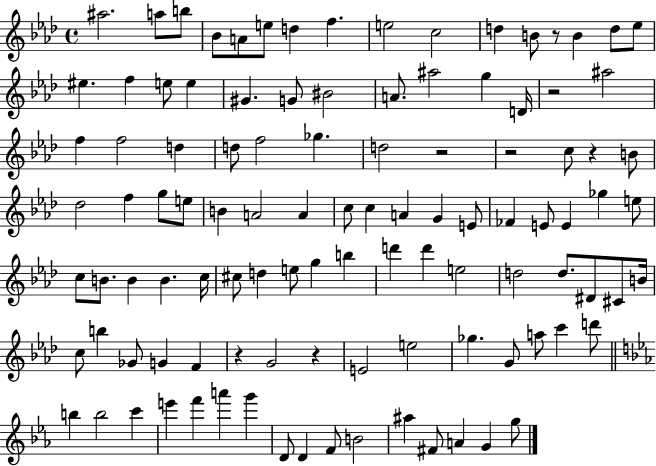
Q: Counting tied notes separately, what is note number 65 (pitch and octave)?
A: D6